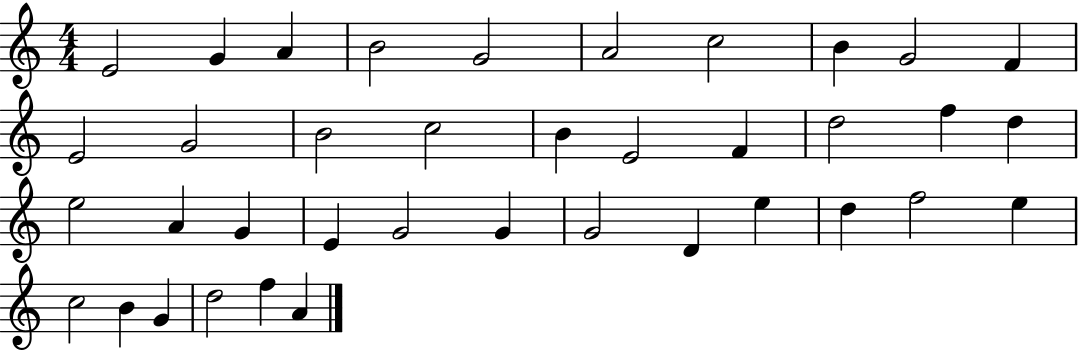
{
  \clef treble
  \numericTimeSignature
  \time 4/4
  \key c \major
  e'2 g'4 a'4 | b'2 g'2 | a'2 c''2 | b'4 g'2 f'4 | \break e'2 g'2 | b'2 c''2 | b'4 e'2 f'4 | d''2 f''4 d''4 | \break e''2 a'4 g'4 | e'4 g'2 g'4 | g'2 d'4 e''4 | d''4 f''2 e''4 | \break c''2 b'4 g'4 | d''2 f''4 a'4 | \bar "|."
}